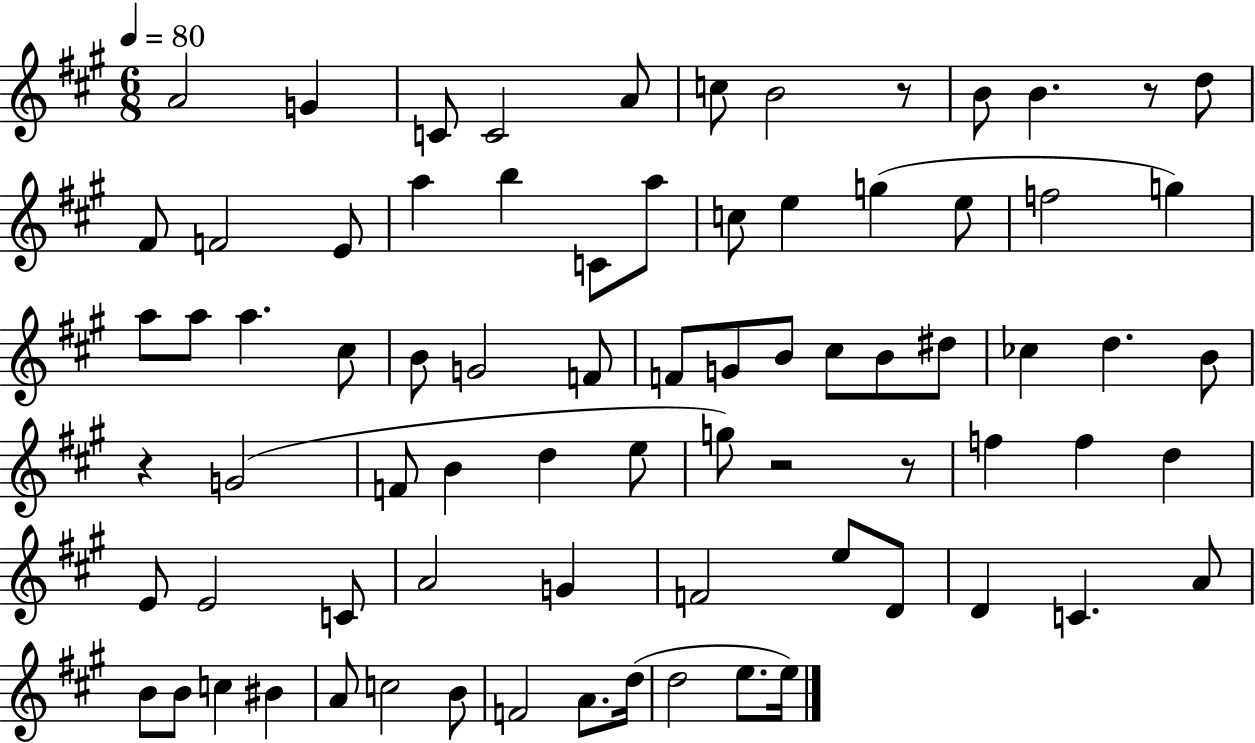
{
  \clef treble
  \numericTimeSignature
  \time 6/8
  \key a \major
  \tempo 4 = 80
  a'2 g'4 | c'8 c'2 a'8 | c''8 b'2 r8 | b'8 b'4. r8 d''8 | \break fis'8 f'2 e'8 | a''4 b''4 c'8 a''8 | c''8 e''4 g''4( e''8 | f''2 g''4) | \break a''8 a''8 a''4. cis''8 | b'8 g'2 f'8 | f'8 g'8 b'8 cis''8 b'8 dis''8 | ces''4 d''4. b'8 | \break r4 g'2( | f'8 b'4 d''4 e''8 | g''8) r2 r8 | f''4 f''4 d''4 | \break e'8 e'2 c'8 | a'2 g'4 | f'2 e''8 d'8 | d'4 c'4. a'8 | \break b'8 b'8 c''4 bis'4 | a'8 c''2 b'8 | f'2 a'8. d''16( | d''2 e''8. e''16) | \break \bar "|."
}